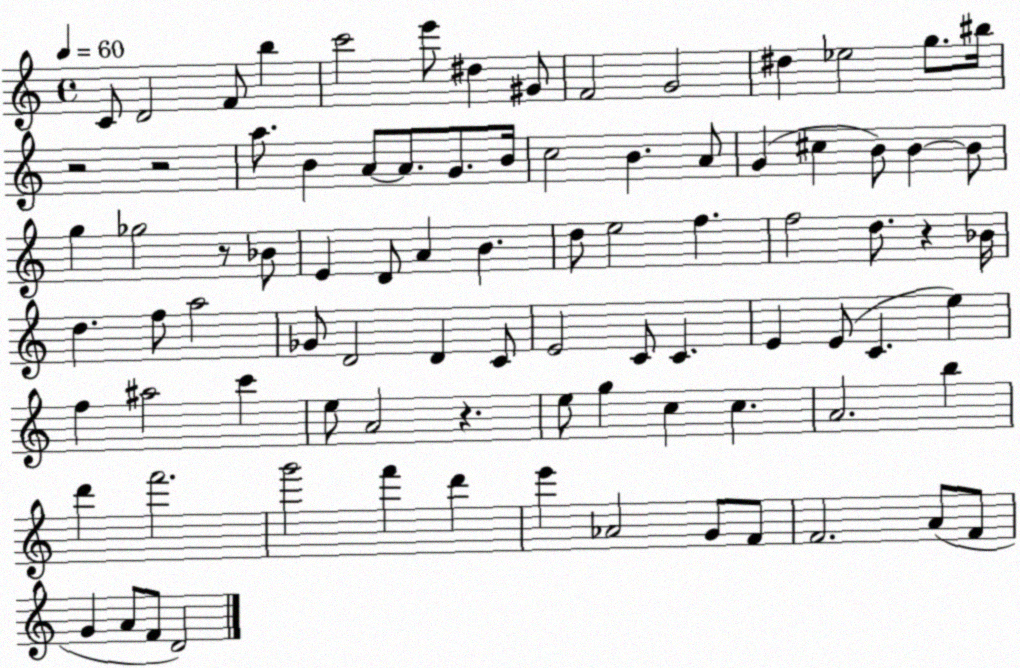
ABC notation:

X:1
T:
M:C
L:1/8
Q:1/4=60
K:C
C D4 F b2 | c'4 e' ^d2 ^G | F4 G4 | ^d2 _e4 g3/2 ^b/2 |
z4 z4 | a3/2 B2 A- A3/2 G3/2 B/2 | c4 B3 A | (G2 ^c2 B) B2- B |
g2 _g4 z _B | E2 D A2 B3 | d e4 f3 | f4 d3/2 z2 _B/2 |
d3 f a4 | _G D4 D2 C | E4 C C3 | E2 (E C3 e2) |
f2 ^a4 c'2 | e A4 z3 | e g2 c2 c3 | A6 b2 |
d'2 f'6 | g'4 f'2 d'2 | e'2 _A4 G F | F6 (A F |
G2 A F D4) |]